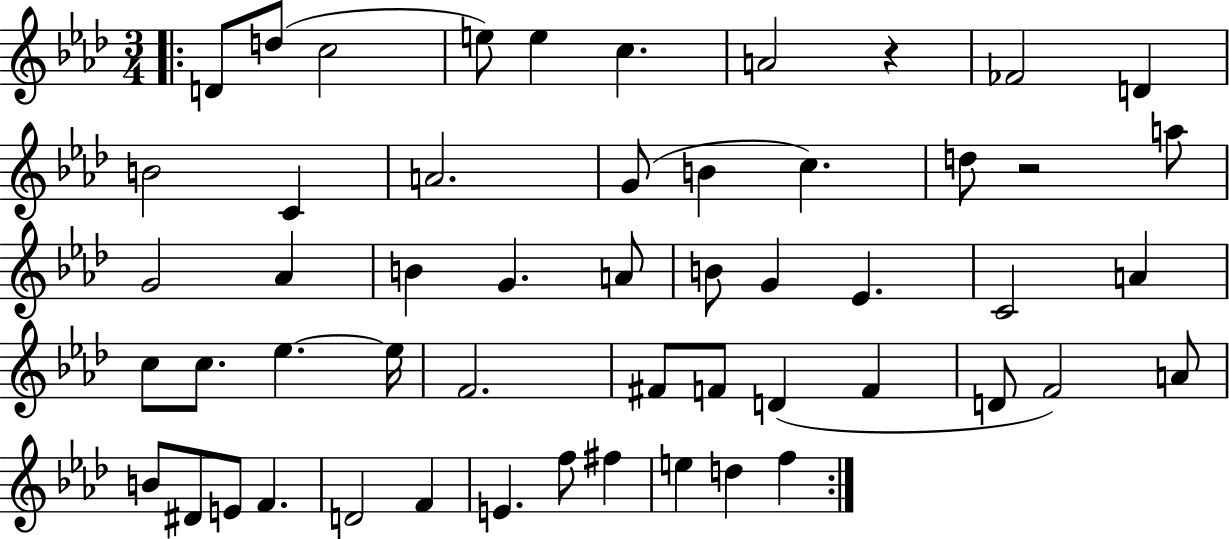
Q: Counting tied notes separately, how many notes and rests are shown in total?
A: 53